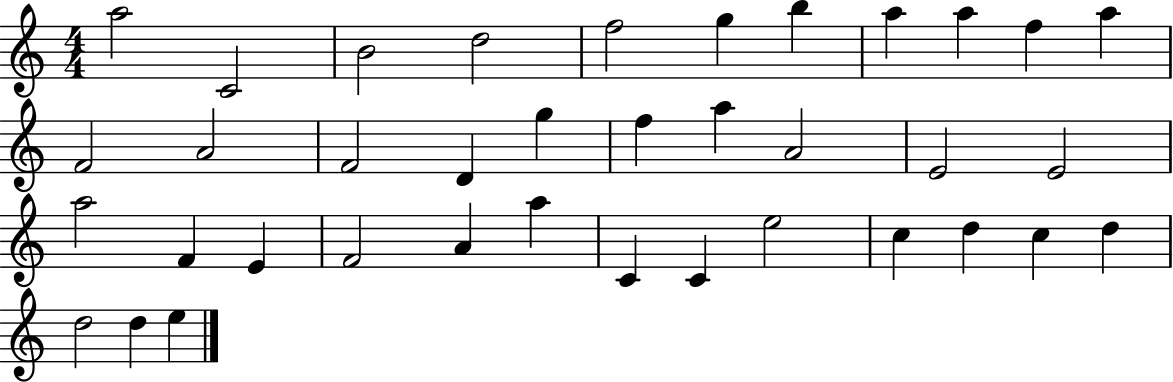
X:1
T:
M:4/4
L:1/8
K:C
a4 C4 | B4 d4 | f4 g2 b2 | a2 a2 f2 a2 |
F4 A4 | F4 D2 g2 | f2 a2 A4 | E4 E4 |
a4 F2 E2 | F4 A2 a2 | C2 C2 e4 | c2 d2 c2 d2 |
d4 d2 e2 |]